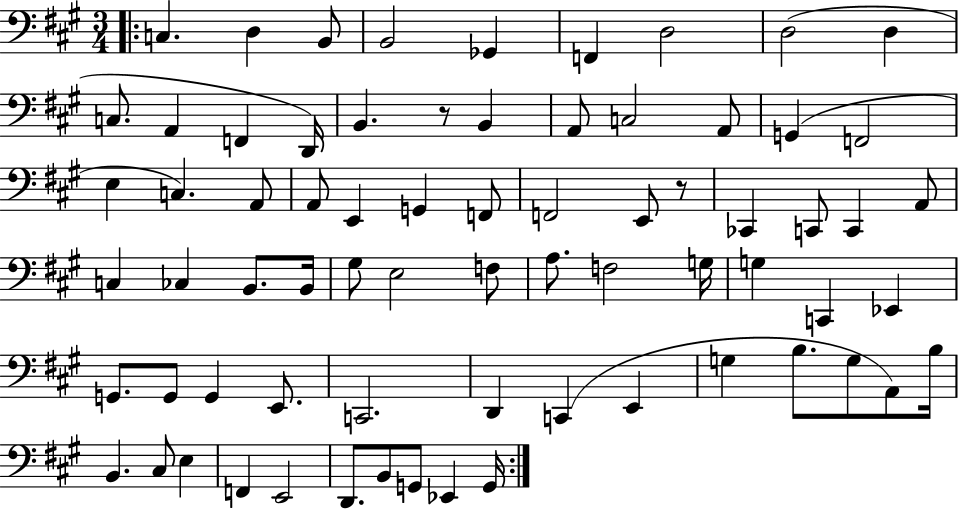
X:1
T:
M:3/4
L:1/8
K:A clef=bass
|: =C,3 D,2 B,, | B,,4 _G,,2 | =F,,2 D,4 | (D,4 D,2 |
=C,3/2 A,,2 =F,,2 D,,/2) | B,,3 z B,,2 | A,, =C,4 A,, | (=G,,2 =F,,4 |
E,2 =C,3) A,, | A,, E,,2 =G,,2 =F,, | =F,,4 E,, z | _C,,2 =C,, =C,,2 A,, |
=C,2 _C,2 B,,3/2 B,,/2 | G, E,4 =F, | A,3/2 =F,4 =G,/2 | =G,2 =C,,2 _E,,2 |
=G,,3/2 =G,, =G,,2 E,,3/2 | =C,,6 | D,,2 (=C,,2 E,,2 | =G,2 B,3/2 =G, A,,) B,/2 |
B,,3 C, E,2 | =F,,2 E,,4 | D,,3/2 B,, =G,, _E,,2 =G,,/2 :|